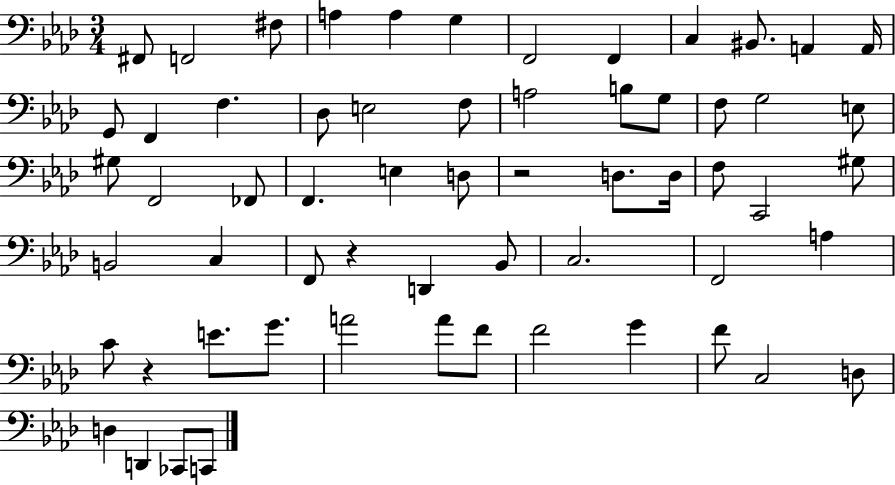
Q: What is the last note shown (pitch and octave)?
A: C2